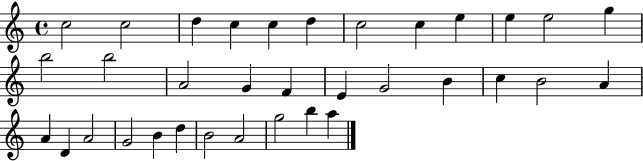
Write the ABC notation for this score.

X:1
T:
M:C
L:1/8
K:C
c4 c4 | d2 c2 c2 d2 | c4 c2 e2 | e2 e4 g2 |
b4 b4 | A4 G2 F2 | E2 G4 B2 | c2 B4 A2 |
A2 D2 A4 | G4 B2 d2 | B4 A4 | g4 b2 a2 |]